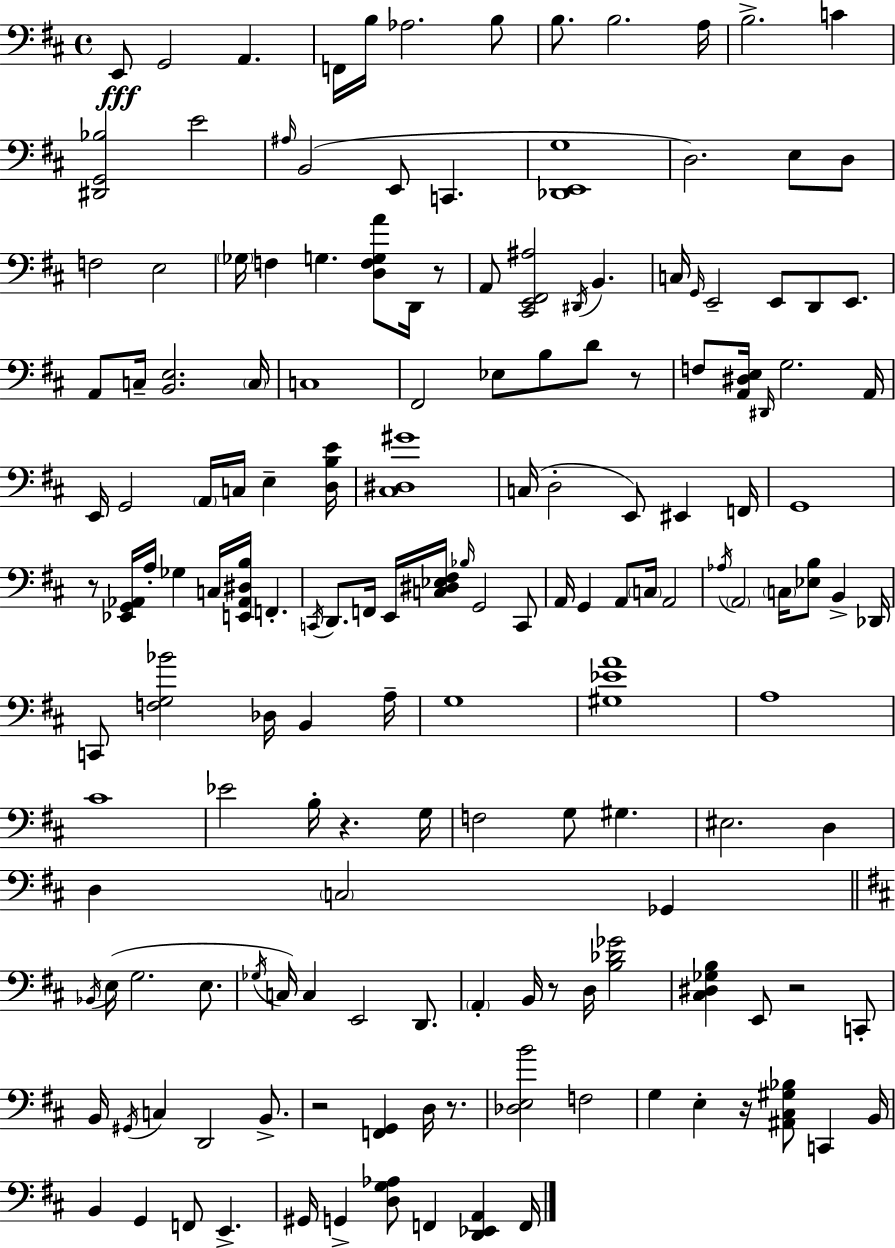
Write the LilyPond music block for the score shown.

{
  \clef bass
  \time 4/4
  \defaultTimeSignature
  \key d \major
  e,8\fff g,2 a,4. | f,16 b16 aes2. b8 | b8. b2. a16 | b2.-> c'4 | \break <dis, g, bes>2 e'2 | \grace { ais16 }( b,2 e,8 c,4. | <des, e, g>1 | d2.) e8 d8 | \break f2 e2 | \parenthesize ges16 f4 g4. <d f g a'>8 d,16 r8 | a,8 <cis, e, fis, ais>2 \acciaccatura { dis,16 } b,4. | c16 \grace { g,16 } e,2-- e,8 d,8 e,8. | \break a,8 c16-- <b, e>2. \parenthesize c16 | c1 | fis,2 ees8 b8 d'8 r8 | f8 <a, dis e>16 \grace { dis,16 } g2. a,16 | \break e,16 g,2 \parenthesize a,16 c16 e4-- <d b e'>16 | <cis dis gis'>1 | c16( d2-. e,8) eis,4 f,16 | g,1 | \break r8 <ees, g, aes,>16 a16-. ges4 c16 <e, aes, dis b>16 f,4.-. | \acciaccatura { c,16 } d,8. f,16 e,16 <c dis ees fis>16 \grace { bes16 } g,2 c,8 | a,16 g,4 a,8 \parenthesize c16 a,2 | \acciaccatura { aes16 } \parenthesize a,2 \parenthesize c16 <ees b>8 b,4-> des,16 | \break c,8 <f g bes'>2 des16 b,4 a16-- | g1 | <gis ees' a'>1 | a1 | \break cis'1 | ees'2 b16-. r4. g16 | f2 g8 gis4. | eis2. d4 | \break d4 \parenthesize c2 ges,4 | \bar "||" \break \key d \major \acciaccatura { bes,16 }( e16 g2. e8. | \acciaccatura { ges16 } c16) c4 e,2 d,8. | \parenthesize a,4-. b,16 r8 d16 <b des' ges'>2 | <cis dis ges b>4 e,8 r2 c,8-. | \break b,16 \acciaccatura { gis,16 } c4 d,2 b,8.-> | r2 <f, g,>4 d16 r8. | <des e b'>2 f2 | g4 e4-. r16 <ais, cis gis bes>8 c,4 b,16 | \break b,4 g,4 f,8 e,4.-> | gis,16 g,4-> <d g aes>8 f,4 <d, ees, a,>4 f,16 | \bar "|."
}